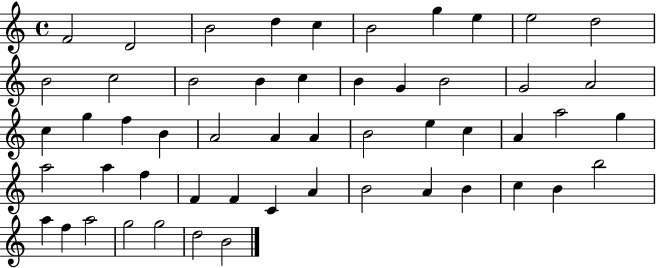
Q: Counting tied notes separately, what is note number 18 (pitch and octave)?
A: B4